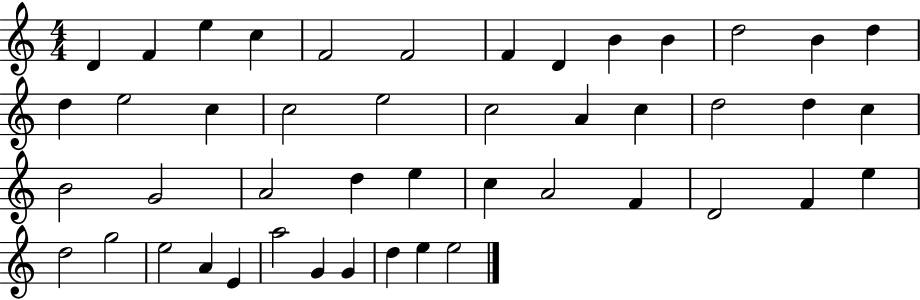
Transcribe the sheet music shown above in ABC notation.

X:1
T:
M:4/4
L:1/8
K:C
D2 F2 e2 c2 | F4 F4 | F2 D2 B2 B2 | d4 B2 d2 |
d2 e4 c2 | c4 e4 | c4 A2 c2 | d4 d2 c2 |
B4 G4 | A4 d2 e2 | c2 A4 F2 | D4 F2 e2 |
d4 g4 | e4 A2 E2 | a4 G2 G2 | d2 e2 e4 |]